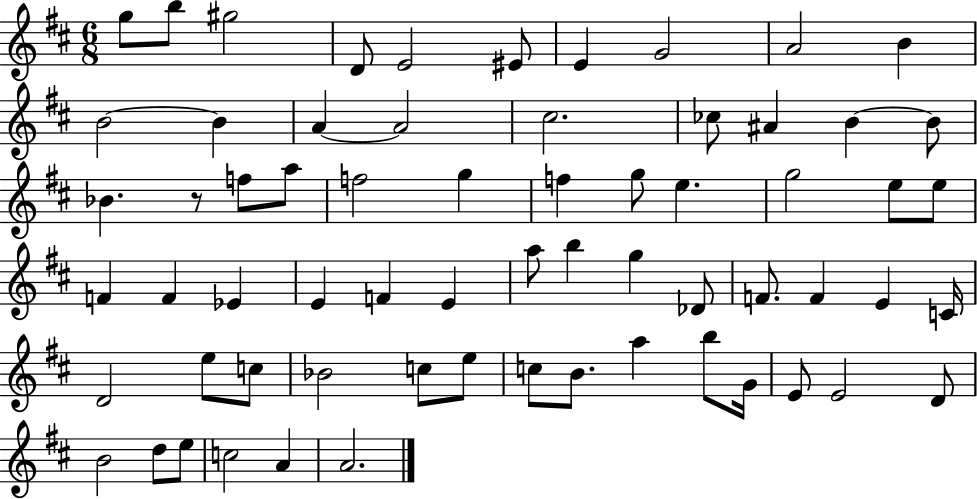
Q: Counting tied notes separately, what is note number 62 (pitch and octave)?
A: C5